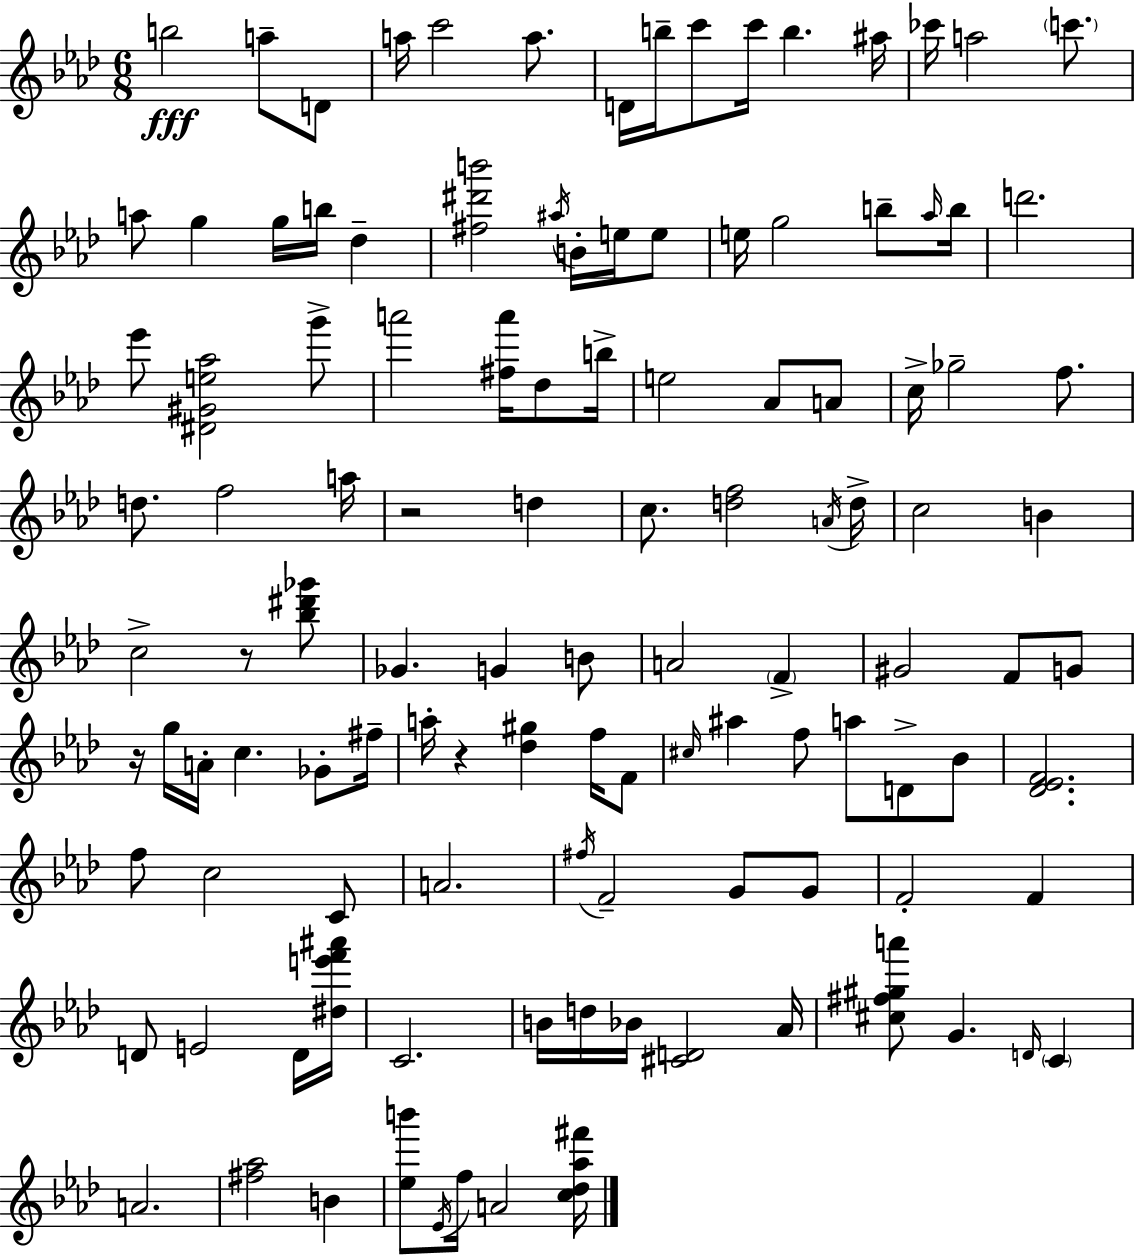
{
  \clef treble
  \numericTimeSignature
  \time 6/8
  \key f \minor
  b''2\fff a''8-- d'8 | a''16 c'''2 a''8. | d'16 b''16-- c'''8 c'''16 b''4. ais''16 | ces'''16 a''2 \parenthesize c'''8. | \break a''8 g''4 g''16 b''16 des''4-- | <fis'' dis''' b'''>2 \acciaccatura { ais''16 } b'16-. e''16 e''8 | e''16 g''2 b''8-- \grace { aes''16 } b''16 | d'''2. | \break ees'''8 <dis' gis' e'' aes''>2 g'''8-> | a'''2 <fis'' a'''>16 des''8 b''16-> | e''2 aes'8 a'8 | c''16-> ges''2-- f''8. | \break d''8. f''2 a''16 | r2 d''4 | c''8. <d'' f''>2 \acciaccatura { a'16 } d''16-> | c''2 b'4 | \break c''2-> r8 <bes'' dis''' ges'''>8 | ges'4. g'4 b'8 | a'2 \parenthesize f'4-> | gis'2 f'8 g'8 | \break r16 g''16 a'16-. c''4. ges'8-. fis''16-- | a''16-. r4 <des'' gis''>4 f''16 f'8 | \grace { cis''16 } ais''4 f''8 a''8 d'8-> bes'8 | <des' ees' f'>2. | \break f''8 c''2 c'8 | a'2. | \acciaccatura { fis''16 } f'2-- g'8 g'8 | f'2-. f'4 | \break d'8 e'2 d'16 <dis'' e''' f''' ais'''>16 | c'2. | b'16 d''16 bes'16 <cis' d'>2 aes'16 | <cis'' fis'' gis'' a'''>8 g'4. \grace { d'16 } \parenthesize c'4 | \break a'2. | <fis'' aes''>2 b'4 | <ees'' b'''>8 \acciaccatura { ees'16 } f''16 a'2 <c'' des'' aes'' fis'''>16 | \bar "|."
}